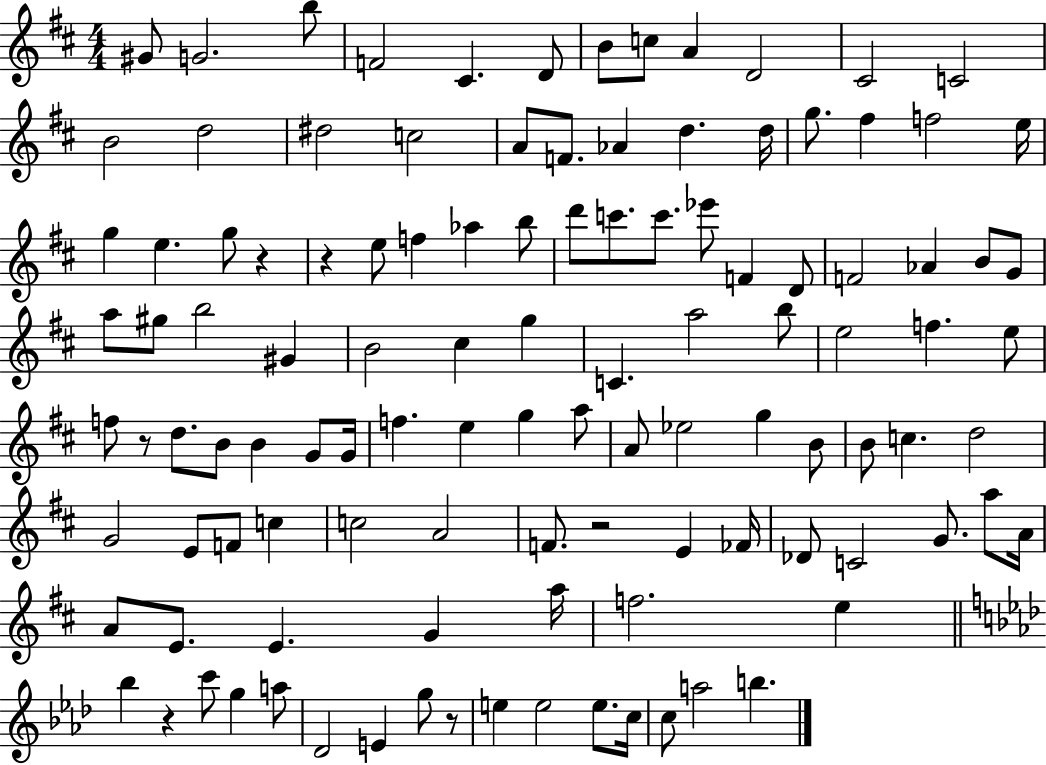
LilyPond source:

{
  \clef treble
  \numericTimeSignature
  \time 4/4
  \key d \major
  gis'8 g'2. b''8 | f'2 cis'4. d'8 | b'8 c''8 a'4 d'2 | cis'2 c'2 | \break b'2 d''2 | dis''2 c''2 | a'8 f'8. aes'4 d''4. d''16 | g''8. fis''4 f''2 e''16 | \break g''4 e''4. g''8 r4 | r4 e''8 f''4 aes''4 b''8 | d'''8 c'''8. c'''8. ees'''8 f'4 d'8 | f'2 aes'4 b'8 g'8 | \break a''8 gis''8 b''2 gis'4 | b'2 cis''4 g''4 | c'4. a''2 b''8 | e''2 f''4. e''8 | \break f''8 r8 d''8. b'8 b'4 g'8 g'16 | f''4. e''4 g''4 a''8 | a'8 ees''2 g''4 b'8 | b'8 c''4. d''2 | \break g'2 e'8 f'8 c''4 | c''2 a'2 | f'8. r2 e'4 fes'16 | des'8 c'2 g'8. a''8 a'16 | \break a'8 e'8. e'4. g'4 a''16 | f''2. e''4 | \bar "||" \break \key f \minor bes''4 r4 c'''8 g''4 a''8 | des'2 e'4 g''8 r8 | e''4 e''2 e''8. c''16 | c''8 a''2 b''4. | \break \bar "|."
}